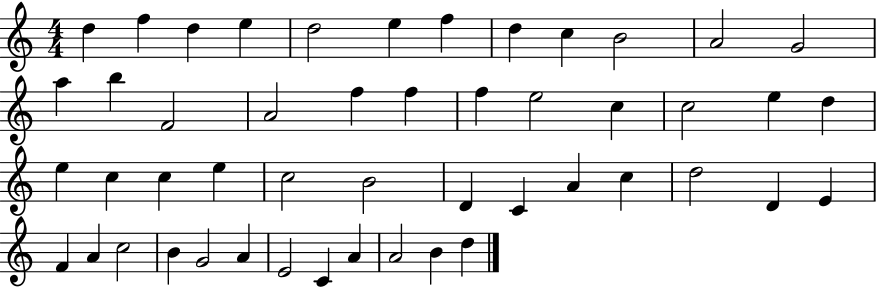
D5/q F5/q D5/q E5/q D5/h E5/q F5/q D5/q C5/q B4/h A4/h G4/h A5/q B5/q F4/h A4/h F5/q F5/q F5/q E5/h C5/q C5/h E5/q D5/q E5/q C5/q C5/q E5/q C5/h B4/h D4/q C4/q A4/q C5/q D5/h D4/q E4/q F4/q A4/q C5/h B4/q G4/h A4/q E4/h C4/q A4/q A4/h B4/q D5/q